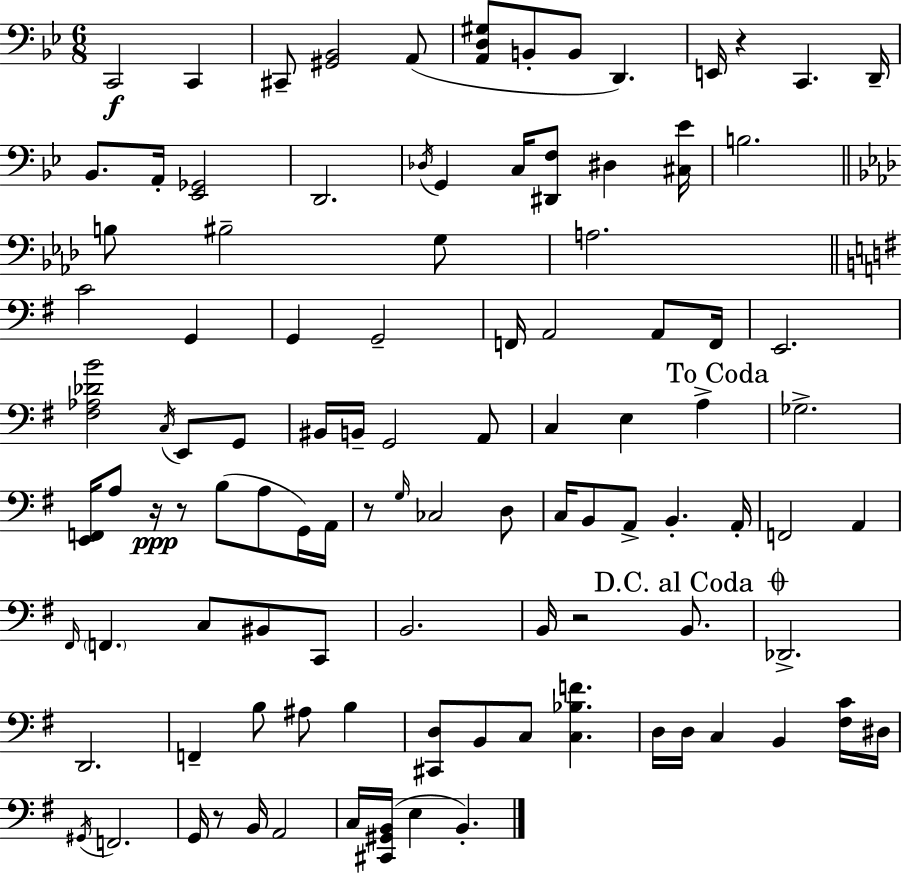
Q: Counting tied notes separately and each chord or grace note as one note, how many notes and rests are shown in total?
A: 103